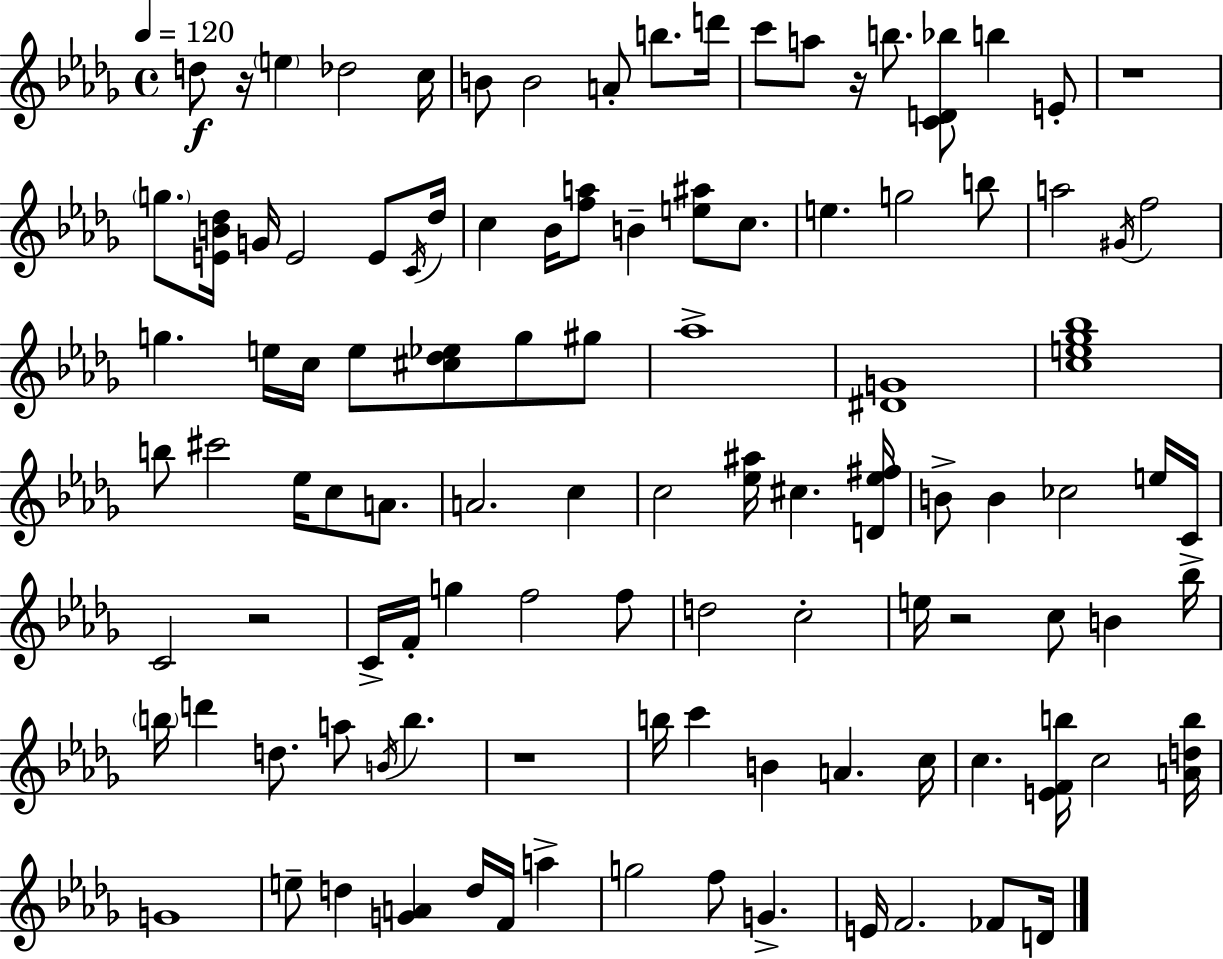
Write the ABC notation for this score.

X:1
T:
M:C
L:1/8
Q:1/4=120
K:Bbm
!f!=d z/2 =e2 _d4 c/2 | =B =B4 .=A =b3/2 =d'/2 | c' =a z/2 =b3/2 [C=D_b] =b2 .=E | z8 |
=g3/2 [=E=Bd]/2 =G/2 =E4 =E {/C/2} d/2 | c2 B/2 [f=a] !tenuto!=B2 [=e^a] c3/2 | =e3 =g4 =b | =a4 {/^G/2} f4 |
=g3 =e/2 c/2 =e [^cd_e] =g ^g | !accent!a8 | [^D=G]8 | [c=egb]8 |
=b ^c'4 e/2 =c =A3/2 | =A6 c2 | c4 [e^a]/2 ^c3 [=De^f]/2 | !accent!=B =B2 _c4 =e/2 =C/2 |
C4 z4 | !accent!C/2 .F/2 =g2 f4 f | =d4 .c4 | =e/2 z4 c =B2 !accent!_b/2 |
=b/2 =d'2 =d3/2 =a {/=B/2} =b3 | z8 | =b/2 c'2 =B2 =A3 c/2 | c3 [=EF=b]/2 c4 [=A=d=b]/2 |
=G8 | !tenuto!=e =d2 [=G=A]2 =d/2 F/2 !accent!=a2 | =g4 f !accent!=G3 | =E/2 F6 _F =D/2 |]